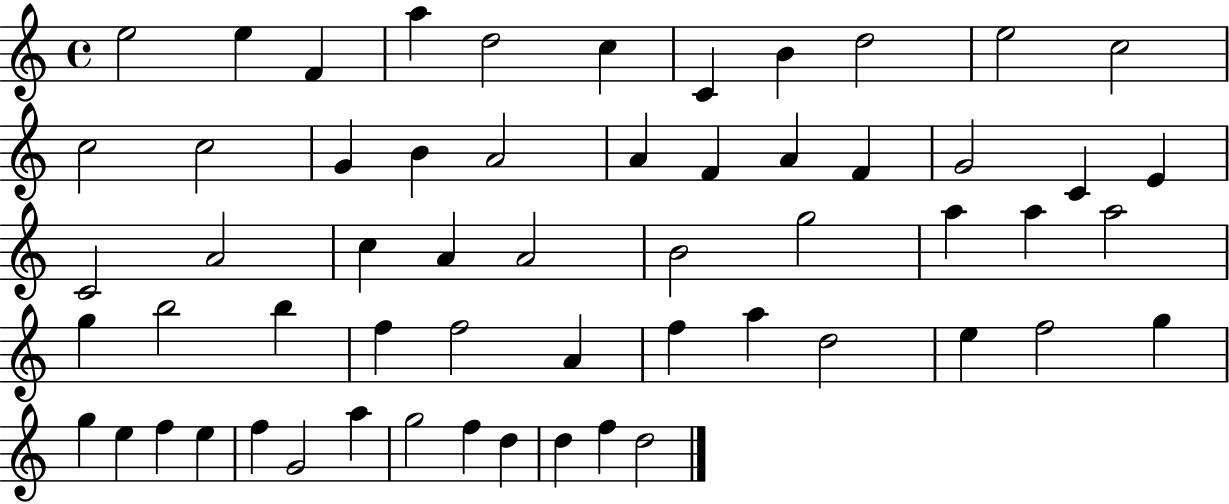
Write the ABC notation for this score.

X:1
T:
M:C
L:1/8
K:C
e4 e2 F2 | a2 d4 c2 | C2 B2 d4 | e4 c4 |
c4 c4 | G2 B2 A4 | A2 F2 A2 F2 | G4 C2 E2 |
C4 A4 | c2 A2 A4 | B4 g4 | a2 a2 a4 |
g2 b4 b2 | f2 f4 A2 | f2 a2 d4 | e2 f4 g2 |
g2 e2 f2 e2 | f2 G4 a2 | g4 f2 d2 | d2 f2 d4 |]